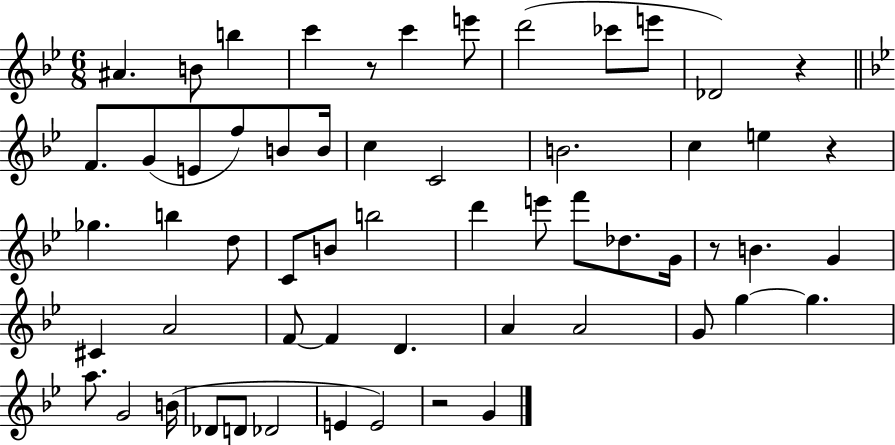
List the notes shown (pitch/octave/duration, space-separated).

A#4/q. B4/e B5/q C6/q R/e C6/q E6/e D6/h Cb6/e E6/e Db4/h R/q F4/e. G4/e E4/e F5/e B4/e B4/s C5/q C4/h B4/h. C5/q E5/q R/q Gb5/q. B5/q D5/e C4/e B4/e B5/h D6/q E6/e F6/e Db5/e. G4/s R/e B4/q. G4/q C#4/q A4/h F4/e F4/q D4/q. A4/q A4/h G4/e G5/q G5/q. A5/e. G4/h B4/s Db4/e D4/e Db4/h E4/q E4/h R/h G4/q